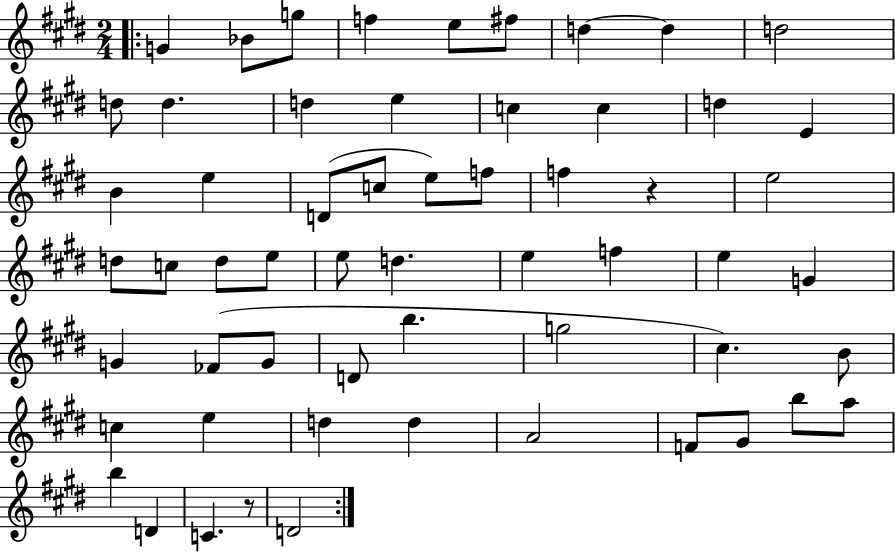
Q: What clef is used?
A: treble